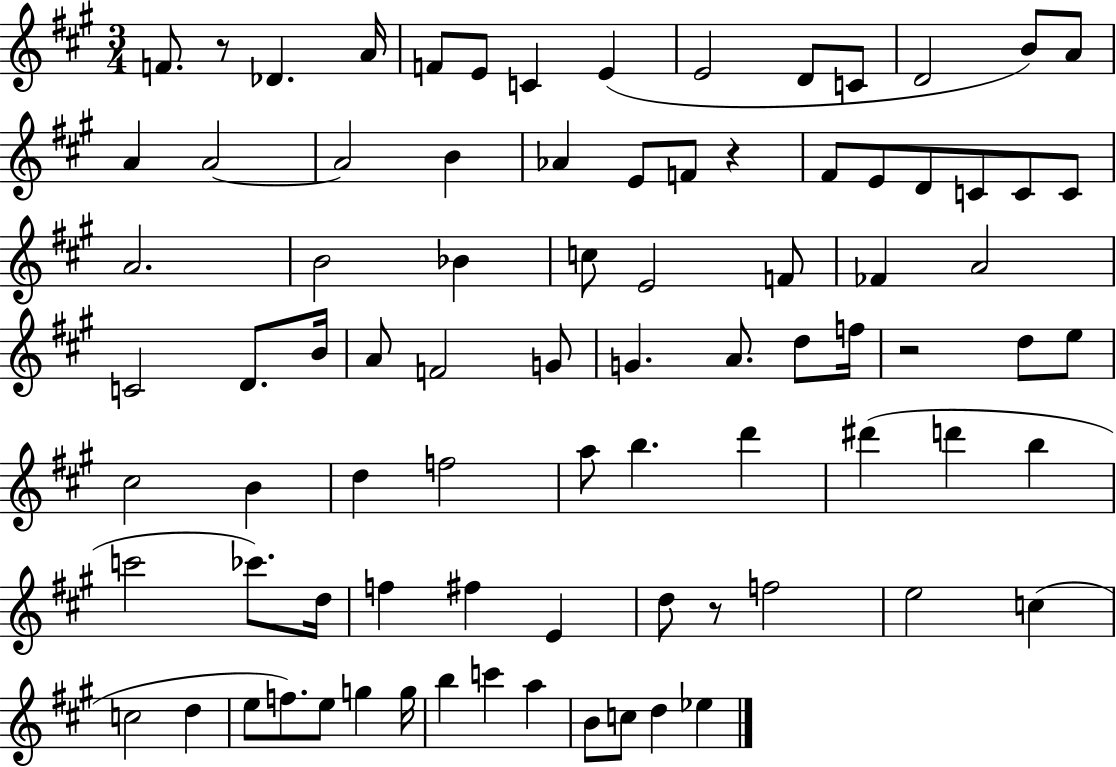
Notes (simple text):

F4/e. R/e Db4/q. A4/s F4/e E4/e C4/q E4/q E4/h D4/e C4/e D4/h B4/e A4/e A4/q A4/h A4/h B4/q Ab4/q E4/e F4/e R/q F#4/e E4/e D4/e C4/e C4/e C4/e A4/h. B4/h Bb4/q C5/e E4/h F4/e Fb4/q A4/h C4/h D4/e. B4/s A4/e F4/h G4/e G4/q. A4/e. D5/e F5/s R/h D5/e E5/e C#5/h B4/q D5/q F5/h A5/e B5/q. D6/q D#6/q D6/q B5/q C6/h Cb6/e. D5/s F5/q F#5/q E4/q D5/e R/e F5/h E5/h C5/q C5/h D5/q E5/e F5/e. E5/e G5/q G5/s B5/q C6/q A5/q B4/e C5/e D5/q Eb5/q